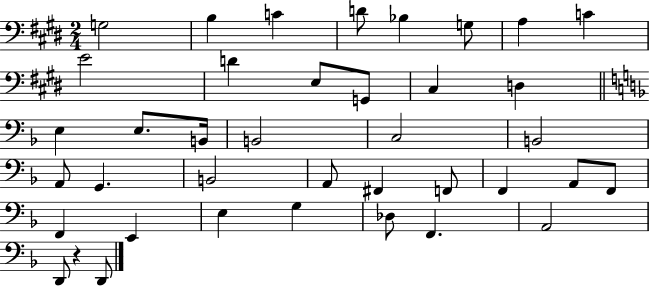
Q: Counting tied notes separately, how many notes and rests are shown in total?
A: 39